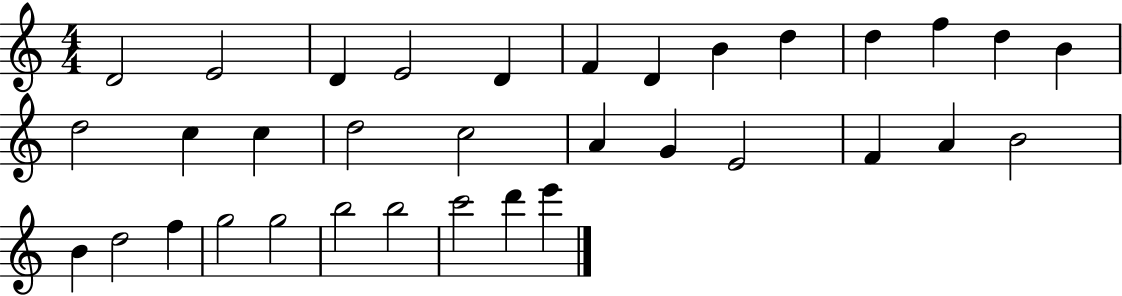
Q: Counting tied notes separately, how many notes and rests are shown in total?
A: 34